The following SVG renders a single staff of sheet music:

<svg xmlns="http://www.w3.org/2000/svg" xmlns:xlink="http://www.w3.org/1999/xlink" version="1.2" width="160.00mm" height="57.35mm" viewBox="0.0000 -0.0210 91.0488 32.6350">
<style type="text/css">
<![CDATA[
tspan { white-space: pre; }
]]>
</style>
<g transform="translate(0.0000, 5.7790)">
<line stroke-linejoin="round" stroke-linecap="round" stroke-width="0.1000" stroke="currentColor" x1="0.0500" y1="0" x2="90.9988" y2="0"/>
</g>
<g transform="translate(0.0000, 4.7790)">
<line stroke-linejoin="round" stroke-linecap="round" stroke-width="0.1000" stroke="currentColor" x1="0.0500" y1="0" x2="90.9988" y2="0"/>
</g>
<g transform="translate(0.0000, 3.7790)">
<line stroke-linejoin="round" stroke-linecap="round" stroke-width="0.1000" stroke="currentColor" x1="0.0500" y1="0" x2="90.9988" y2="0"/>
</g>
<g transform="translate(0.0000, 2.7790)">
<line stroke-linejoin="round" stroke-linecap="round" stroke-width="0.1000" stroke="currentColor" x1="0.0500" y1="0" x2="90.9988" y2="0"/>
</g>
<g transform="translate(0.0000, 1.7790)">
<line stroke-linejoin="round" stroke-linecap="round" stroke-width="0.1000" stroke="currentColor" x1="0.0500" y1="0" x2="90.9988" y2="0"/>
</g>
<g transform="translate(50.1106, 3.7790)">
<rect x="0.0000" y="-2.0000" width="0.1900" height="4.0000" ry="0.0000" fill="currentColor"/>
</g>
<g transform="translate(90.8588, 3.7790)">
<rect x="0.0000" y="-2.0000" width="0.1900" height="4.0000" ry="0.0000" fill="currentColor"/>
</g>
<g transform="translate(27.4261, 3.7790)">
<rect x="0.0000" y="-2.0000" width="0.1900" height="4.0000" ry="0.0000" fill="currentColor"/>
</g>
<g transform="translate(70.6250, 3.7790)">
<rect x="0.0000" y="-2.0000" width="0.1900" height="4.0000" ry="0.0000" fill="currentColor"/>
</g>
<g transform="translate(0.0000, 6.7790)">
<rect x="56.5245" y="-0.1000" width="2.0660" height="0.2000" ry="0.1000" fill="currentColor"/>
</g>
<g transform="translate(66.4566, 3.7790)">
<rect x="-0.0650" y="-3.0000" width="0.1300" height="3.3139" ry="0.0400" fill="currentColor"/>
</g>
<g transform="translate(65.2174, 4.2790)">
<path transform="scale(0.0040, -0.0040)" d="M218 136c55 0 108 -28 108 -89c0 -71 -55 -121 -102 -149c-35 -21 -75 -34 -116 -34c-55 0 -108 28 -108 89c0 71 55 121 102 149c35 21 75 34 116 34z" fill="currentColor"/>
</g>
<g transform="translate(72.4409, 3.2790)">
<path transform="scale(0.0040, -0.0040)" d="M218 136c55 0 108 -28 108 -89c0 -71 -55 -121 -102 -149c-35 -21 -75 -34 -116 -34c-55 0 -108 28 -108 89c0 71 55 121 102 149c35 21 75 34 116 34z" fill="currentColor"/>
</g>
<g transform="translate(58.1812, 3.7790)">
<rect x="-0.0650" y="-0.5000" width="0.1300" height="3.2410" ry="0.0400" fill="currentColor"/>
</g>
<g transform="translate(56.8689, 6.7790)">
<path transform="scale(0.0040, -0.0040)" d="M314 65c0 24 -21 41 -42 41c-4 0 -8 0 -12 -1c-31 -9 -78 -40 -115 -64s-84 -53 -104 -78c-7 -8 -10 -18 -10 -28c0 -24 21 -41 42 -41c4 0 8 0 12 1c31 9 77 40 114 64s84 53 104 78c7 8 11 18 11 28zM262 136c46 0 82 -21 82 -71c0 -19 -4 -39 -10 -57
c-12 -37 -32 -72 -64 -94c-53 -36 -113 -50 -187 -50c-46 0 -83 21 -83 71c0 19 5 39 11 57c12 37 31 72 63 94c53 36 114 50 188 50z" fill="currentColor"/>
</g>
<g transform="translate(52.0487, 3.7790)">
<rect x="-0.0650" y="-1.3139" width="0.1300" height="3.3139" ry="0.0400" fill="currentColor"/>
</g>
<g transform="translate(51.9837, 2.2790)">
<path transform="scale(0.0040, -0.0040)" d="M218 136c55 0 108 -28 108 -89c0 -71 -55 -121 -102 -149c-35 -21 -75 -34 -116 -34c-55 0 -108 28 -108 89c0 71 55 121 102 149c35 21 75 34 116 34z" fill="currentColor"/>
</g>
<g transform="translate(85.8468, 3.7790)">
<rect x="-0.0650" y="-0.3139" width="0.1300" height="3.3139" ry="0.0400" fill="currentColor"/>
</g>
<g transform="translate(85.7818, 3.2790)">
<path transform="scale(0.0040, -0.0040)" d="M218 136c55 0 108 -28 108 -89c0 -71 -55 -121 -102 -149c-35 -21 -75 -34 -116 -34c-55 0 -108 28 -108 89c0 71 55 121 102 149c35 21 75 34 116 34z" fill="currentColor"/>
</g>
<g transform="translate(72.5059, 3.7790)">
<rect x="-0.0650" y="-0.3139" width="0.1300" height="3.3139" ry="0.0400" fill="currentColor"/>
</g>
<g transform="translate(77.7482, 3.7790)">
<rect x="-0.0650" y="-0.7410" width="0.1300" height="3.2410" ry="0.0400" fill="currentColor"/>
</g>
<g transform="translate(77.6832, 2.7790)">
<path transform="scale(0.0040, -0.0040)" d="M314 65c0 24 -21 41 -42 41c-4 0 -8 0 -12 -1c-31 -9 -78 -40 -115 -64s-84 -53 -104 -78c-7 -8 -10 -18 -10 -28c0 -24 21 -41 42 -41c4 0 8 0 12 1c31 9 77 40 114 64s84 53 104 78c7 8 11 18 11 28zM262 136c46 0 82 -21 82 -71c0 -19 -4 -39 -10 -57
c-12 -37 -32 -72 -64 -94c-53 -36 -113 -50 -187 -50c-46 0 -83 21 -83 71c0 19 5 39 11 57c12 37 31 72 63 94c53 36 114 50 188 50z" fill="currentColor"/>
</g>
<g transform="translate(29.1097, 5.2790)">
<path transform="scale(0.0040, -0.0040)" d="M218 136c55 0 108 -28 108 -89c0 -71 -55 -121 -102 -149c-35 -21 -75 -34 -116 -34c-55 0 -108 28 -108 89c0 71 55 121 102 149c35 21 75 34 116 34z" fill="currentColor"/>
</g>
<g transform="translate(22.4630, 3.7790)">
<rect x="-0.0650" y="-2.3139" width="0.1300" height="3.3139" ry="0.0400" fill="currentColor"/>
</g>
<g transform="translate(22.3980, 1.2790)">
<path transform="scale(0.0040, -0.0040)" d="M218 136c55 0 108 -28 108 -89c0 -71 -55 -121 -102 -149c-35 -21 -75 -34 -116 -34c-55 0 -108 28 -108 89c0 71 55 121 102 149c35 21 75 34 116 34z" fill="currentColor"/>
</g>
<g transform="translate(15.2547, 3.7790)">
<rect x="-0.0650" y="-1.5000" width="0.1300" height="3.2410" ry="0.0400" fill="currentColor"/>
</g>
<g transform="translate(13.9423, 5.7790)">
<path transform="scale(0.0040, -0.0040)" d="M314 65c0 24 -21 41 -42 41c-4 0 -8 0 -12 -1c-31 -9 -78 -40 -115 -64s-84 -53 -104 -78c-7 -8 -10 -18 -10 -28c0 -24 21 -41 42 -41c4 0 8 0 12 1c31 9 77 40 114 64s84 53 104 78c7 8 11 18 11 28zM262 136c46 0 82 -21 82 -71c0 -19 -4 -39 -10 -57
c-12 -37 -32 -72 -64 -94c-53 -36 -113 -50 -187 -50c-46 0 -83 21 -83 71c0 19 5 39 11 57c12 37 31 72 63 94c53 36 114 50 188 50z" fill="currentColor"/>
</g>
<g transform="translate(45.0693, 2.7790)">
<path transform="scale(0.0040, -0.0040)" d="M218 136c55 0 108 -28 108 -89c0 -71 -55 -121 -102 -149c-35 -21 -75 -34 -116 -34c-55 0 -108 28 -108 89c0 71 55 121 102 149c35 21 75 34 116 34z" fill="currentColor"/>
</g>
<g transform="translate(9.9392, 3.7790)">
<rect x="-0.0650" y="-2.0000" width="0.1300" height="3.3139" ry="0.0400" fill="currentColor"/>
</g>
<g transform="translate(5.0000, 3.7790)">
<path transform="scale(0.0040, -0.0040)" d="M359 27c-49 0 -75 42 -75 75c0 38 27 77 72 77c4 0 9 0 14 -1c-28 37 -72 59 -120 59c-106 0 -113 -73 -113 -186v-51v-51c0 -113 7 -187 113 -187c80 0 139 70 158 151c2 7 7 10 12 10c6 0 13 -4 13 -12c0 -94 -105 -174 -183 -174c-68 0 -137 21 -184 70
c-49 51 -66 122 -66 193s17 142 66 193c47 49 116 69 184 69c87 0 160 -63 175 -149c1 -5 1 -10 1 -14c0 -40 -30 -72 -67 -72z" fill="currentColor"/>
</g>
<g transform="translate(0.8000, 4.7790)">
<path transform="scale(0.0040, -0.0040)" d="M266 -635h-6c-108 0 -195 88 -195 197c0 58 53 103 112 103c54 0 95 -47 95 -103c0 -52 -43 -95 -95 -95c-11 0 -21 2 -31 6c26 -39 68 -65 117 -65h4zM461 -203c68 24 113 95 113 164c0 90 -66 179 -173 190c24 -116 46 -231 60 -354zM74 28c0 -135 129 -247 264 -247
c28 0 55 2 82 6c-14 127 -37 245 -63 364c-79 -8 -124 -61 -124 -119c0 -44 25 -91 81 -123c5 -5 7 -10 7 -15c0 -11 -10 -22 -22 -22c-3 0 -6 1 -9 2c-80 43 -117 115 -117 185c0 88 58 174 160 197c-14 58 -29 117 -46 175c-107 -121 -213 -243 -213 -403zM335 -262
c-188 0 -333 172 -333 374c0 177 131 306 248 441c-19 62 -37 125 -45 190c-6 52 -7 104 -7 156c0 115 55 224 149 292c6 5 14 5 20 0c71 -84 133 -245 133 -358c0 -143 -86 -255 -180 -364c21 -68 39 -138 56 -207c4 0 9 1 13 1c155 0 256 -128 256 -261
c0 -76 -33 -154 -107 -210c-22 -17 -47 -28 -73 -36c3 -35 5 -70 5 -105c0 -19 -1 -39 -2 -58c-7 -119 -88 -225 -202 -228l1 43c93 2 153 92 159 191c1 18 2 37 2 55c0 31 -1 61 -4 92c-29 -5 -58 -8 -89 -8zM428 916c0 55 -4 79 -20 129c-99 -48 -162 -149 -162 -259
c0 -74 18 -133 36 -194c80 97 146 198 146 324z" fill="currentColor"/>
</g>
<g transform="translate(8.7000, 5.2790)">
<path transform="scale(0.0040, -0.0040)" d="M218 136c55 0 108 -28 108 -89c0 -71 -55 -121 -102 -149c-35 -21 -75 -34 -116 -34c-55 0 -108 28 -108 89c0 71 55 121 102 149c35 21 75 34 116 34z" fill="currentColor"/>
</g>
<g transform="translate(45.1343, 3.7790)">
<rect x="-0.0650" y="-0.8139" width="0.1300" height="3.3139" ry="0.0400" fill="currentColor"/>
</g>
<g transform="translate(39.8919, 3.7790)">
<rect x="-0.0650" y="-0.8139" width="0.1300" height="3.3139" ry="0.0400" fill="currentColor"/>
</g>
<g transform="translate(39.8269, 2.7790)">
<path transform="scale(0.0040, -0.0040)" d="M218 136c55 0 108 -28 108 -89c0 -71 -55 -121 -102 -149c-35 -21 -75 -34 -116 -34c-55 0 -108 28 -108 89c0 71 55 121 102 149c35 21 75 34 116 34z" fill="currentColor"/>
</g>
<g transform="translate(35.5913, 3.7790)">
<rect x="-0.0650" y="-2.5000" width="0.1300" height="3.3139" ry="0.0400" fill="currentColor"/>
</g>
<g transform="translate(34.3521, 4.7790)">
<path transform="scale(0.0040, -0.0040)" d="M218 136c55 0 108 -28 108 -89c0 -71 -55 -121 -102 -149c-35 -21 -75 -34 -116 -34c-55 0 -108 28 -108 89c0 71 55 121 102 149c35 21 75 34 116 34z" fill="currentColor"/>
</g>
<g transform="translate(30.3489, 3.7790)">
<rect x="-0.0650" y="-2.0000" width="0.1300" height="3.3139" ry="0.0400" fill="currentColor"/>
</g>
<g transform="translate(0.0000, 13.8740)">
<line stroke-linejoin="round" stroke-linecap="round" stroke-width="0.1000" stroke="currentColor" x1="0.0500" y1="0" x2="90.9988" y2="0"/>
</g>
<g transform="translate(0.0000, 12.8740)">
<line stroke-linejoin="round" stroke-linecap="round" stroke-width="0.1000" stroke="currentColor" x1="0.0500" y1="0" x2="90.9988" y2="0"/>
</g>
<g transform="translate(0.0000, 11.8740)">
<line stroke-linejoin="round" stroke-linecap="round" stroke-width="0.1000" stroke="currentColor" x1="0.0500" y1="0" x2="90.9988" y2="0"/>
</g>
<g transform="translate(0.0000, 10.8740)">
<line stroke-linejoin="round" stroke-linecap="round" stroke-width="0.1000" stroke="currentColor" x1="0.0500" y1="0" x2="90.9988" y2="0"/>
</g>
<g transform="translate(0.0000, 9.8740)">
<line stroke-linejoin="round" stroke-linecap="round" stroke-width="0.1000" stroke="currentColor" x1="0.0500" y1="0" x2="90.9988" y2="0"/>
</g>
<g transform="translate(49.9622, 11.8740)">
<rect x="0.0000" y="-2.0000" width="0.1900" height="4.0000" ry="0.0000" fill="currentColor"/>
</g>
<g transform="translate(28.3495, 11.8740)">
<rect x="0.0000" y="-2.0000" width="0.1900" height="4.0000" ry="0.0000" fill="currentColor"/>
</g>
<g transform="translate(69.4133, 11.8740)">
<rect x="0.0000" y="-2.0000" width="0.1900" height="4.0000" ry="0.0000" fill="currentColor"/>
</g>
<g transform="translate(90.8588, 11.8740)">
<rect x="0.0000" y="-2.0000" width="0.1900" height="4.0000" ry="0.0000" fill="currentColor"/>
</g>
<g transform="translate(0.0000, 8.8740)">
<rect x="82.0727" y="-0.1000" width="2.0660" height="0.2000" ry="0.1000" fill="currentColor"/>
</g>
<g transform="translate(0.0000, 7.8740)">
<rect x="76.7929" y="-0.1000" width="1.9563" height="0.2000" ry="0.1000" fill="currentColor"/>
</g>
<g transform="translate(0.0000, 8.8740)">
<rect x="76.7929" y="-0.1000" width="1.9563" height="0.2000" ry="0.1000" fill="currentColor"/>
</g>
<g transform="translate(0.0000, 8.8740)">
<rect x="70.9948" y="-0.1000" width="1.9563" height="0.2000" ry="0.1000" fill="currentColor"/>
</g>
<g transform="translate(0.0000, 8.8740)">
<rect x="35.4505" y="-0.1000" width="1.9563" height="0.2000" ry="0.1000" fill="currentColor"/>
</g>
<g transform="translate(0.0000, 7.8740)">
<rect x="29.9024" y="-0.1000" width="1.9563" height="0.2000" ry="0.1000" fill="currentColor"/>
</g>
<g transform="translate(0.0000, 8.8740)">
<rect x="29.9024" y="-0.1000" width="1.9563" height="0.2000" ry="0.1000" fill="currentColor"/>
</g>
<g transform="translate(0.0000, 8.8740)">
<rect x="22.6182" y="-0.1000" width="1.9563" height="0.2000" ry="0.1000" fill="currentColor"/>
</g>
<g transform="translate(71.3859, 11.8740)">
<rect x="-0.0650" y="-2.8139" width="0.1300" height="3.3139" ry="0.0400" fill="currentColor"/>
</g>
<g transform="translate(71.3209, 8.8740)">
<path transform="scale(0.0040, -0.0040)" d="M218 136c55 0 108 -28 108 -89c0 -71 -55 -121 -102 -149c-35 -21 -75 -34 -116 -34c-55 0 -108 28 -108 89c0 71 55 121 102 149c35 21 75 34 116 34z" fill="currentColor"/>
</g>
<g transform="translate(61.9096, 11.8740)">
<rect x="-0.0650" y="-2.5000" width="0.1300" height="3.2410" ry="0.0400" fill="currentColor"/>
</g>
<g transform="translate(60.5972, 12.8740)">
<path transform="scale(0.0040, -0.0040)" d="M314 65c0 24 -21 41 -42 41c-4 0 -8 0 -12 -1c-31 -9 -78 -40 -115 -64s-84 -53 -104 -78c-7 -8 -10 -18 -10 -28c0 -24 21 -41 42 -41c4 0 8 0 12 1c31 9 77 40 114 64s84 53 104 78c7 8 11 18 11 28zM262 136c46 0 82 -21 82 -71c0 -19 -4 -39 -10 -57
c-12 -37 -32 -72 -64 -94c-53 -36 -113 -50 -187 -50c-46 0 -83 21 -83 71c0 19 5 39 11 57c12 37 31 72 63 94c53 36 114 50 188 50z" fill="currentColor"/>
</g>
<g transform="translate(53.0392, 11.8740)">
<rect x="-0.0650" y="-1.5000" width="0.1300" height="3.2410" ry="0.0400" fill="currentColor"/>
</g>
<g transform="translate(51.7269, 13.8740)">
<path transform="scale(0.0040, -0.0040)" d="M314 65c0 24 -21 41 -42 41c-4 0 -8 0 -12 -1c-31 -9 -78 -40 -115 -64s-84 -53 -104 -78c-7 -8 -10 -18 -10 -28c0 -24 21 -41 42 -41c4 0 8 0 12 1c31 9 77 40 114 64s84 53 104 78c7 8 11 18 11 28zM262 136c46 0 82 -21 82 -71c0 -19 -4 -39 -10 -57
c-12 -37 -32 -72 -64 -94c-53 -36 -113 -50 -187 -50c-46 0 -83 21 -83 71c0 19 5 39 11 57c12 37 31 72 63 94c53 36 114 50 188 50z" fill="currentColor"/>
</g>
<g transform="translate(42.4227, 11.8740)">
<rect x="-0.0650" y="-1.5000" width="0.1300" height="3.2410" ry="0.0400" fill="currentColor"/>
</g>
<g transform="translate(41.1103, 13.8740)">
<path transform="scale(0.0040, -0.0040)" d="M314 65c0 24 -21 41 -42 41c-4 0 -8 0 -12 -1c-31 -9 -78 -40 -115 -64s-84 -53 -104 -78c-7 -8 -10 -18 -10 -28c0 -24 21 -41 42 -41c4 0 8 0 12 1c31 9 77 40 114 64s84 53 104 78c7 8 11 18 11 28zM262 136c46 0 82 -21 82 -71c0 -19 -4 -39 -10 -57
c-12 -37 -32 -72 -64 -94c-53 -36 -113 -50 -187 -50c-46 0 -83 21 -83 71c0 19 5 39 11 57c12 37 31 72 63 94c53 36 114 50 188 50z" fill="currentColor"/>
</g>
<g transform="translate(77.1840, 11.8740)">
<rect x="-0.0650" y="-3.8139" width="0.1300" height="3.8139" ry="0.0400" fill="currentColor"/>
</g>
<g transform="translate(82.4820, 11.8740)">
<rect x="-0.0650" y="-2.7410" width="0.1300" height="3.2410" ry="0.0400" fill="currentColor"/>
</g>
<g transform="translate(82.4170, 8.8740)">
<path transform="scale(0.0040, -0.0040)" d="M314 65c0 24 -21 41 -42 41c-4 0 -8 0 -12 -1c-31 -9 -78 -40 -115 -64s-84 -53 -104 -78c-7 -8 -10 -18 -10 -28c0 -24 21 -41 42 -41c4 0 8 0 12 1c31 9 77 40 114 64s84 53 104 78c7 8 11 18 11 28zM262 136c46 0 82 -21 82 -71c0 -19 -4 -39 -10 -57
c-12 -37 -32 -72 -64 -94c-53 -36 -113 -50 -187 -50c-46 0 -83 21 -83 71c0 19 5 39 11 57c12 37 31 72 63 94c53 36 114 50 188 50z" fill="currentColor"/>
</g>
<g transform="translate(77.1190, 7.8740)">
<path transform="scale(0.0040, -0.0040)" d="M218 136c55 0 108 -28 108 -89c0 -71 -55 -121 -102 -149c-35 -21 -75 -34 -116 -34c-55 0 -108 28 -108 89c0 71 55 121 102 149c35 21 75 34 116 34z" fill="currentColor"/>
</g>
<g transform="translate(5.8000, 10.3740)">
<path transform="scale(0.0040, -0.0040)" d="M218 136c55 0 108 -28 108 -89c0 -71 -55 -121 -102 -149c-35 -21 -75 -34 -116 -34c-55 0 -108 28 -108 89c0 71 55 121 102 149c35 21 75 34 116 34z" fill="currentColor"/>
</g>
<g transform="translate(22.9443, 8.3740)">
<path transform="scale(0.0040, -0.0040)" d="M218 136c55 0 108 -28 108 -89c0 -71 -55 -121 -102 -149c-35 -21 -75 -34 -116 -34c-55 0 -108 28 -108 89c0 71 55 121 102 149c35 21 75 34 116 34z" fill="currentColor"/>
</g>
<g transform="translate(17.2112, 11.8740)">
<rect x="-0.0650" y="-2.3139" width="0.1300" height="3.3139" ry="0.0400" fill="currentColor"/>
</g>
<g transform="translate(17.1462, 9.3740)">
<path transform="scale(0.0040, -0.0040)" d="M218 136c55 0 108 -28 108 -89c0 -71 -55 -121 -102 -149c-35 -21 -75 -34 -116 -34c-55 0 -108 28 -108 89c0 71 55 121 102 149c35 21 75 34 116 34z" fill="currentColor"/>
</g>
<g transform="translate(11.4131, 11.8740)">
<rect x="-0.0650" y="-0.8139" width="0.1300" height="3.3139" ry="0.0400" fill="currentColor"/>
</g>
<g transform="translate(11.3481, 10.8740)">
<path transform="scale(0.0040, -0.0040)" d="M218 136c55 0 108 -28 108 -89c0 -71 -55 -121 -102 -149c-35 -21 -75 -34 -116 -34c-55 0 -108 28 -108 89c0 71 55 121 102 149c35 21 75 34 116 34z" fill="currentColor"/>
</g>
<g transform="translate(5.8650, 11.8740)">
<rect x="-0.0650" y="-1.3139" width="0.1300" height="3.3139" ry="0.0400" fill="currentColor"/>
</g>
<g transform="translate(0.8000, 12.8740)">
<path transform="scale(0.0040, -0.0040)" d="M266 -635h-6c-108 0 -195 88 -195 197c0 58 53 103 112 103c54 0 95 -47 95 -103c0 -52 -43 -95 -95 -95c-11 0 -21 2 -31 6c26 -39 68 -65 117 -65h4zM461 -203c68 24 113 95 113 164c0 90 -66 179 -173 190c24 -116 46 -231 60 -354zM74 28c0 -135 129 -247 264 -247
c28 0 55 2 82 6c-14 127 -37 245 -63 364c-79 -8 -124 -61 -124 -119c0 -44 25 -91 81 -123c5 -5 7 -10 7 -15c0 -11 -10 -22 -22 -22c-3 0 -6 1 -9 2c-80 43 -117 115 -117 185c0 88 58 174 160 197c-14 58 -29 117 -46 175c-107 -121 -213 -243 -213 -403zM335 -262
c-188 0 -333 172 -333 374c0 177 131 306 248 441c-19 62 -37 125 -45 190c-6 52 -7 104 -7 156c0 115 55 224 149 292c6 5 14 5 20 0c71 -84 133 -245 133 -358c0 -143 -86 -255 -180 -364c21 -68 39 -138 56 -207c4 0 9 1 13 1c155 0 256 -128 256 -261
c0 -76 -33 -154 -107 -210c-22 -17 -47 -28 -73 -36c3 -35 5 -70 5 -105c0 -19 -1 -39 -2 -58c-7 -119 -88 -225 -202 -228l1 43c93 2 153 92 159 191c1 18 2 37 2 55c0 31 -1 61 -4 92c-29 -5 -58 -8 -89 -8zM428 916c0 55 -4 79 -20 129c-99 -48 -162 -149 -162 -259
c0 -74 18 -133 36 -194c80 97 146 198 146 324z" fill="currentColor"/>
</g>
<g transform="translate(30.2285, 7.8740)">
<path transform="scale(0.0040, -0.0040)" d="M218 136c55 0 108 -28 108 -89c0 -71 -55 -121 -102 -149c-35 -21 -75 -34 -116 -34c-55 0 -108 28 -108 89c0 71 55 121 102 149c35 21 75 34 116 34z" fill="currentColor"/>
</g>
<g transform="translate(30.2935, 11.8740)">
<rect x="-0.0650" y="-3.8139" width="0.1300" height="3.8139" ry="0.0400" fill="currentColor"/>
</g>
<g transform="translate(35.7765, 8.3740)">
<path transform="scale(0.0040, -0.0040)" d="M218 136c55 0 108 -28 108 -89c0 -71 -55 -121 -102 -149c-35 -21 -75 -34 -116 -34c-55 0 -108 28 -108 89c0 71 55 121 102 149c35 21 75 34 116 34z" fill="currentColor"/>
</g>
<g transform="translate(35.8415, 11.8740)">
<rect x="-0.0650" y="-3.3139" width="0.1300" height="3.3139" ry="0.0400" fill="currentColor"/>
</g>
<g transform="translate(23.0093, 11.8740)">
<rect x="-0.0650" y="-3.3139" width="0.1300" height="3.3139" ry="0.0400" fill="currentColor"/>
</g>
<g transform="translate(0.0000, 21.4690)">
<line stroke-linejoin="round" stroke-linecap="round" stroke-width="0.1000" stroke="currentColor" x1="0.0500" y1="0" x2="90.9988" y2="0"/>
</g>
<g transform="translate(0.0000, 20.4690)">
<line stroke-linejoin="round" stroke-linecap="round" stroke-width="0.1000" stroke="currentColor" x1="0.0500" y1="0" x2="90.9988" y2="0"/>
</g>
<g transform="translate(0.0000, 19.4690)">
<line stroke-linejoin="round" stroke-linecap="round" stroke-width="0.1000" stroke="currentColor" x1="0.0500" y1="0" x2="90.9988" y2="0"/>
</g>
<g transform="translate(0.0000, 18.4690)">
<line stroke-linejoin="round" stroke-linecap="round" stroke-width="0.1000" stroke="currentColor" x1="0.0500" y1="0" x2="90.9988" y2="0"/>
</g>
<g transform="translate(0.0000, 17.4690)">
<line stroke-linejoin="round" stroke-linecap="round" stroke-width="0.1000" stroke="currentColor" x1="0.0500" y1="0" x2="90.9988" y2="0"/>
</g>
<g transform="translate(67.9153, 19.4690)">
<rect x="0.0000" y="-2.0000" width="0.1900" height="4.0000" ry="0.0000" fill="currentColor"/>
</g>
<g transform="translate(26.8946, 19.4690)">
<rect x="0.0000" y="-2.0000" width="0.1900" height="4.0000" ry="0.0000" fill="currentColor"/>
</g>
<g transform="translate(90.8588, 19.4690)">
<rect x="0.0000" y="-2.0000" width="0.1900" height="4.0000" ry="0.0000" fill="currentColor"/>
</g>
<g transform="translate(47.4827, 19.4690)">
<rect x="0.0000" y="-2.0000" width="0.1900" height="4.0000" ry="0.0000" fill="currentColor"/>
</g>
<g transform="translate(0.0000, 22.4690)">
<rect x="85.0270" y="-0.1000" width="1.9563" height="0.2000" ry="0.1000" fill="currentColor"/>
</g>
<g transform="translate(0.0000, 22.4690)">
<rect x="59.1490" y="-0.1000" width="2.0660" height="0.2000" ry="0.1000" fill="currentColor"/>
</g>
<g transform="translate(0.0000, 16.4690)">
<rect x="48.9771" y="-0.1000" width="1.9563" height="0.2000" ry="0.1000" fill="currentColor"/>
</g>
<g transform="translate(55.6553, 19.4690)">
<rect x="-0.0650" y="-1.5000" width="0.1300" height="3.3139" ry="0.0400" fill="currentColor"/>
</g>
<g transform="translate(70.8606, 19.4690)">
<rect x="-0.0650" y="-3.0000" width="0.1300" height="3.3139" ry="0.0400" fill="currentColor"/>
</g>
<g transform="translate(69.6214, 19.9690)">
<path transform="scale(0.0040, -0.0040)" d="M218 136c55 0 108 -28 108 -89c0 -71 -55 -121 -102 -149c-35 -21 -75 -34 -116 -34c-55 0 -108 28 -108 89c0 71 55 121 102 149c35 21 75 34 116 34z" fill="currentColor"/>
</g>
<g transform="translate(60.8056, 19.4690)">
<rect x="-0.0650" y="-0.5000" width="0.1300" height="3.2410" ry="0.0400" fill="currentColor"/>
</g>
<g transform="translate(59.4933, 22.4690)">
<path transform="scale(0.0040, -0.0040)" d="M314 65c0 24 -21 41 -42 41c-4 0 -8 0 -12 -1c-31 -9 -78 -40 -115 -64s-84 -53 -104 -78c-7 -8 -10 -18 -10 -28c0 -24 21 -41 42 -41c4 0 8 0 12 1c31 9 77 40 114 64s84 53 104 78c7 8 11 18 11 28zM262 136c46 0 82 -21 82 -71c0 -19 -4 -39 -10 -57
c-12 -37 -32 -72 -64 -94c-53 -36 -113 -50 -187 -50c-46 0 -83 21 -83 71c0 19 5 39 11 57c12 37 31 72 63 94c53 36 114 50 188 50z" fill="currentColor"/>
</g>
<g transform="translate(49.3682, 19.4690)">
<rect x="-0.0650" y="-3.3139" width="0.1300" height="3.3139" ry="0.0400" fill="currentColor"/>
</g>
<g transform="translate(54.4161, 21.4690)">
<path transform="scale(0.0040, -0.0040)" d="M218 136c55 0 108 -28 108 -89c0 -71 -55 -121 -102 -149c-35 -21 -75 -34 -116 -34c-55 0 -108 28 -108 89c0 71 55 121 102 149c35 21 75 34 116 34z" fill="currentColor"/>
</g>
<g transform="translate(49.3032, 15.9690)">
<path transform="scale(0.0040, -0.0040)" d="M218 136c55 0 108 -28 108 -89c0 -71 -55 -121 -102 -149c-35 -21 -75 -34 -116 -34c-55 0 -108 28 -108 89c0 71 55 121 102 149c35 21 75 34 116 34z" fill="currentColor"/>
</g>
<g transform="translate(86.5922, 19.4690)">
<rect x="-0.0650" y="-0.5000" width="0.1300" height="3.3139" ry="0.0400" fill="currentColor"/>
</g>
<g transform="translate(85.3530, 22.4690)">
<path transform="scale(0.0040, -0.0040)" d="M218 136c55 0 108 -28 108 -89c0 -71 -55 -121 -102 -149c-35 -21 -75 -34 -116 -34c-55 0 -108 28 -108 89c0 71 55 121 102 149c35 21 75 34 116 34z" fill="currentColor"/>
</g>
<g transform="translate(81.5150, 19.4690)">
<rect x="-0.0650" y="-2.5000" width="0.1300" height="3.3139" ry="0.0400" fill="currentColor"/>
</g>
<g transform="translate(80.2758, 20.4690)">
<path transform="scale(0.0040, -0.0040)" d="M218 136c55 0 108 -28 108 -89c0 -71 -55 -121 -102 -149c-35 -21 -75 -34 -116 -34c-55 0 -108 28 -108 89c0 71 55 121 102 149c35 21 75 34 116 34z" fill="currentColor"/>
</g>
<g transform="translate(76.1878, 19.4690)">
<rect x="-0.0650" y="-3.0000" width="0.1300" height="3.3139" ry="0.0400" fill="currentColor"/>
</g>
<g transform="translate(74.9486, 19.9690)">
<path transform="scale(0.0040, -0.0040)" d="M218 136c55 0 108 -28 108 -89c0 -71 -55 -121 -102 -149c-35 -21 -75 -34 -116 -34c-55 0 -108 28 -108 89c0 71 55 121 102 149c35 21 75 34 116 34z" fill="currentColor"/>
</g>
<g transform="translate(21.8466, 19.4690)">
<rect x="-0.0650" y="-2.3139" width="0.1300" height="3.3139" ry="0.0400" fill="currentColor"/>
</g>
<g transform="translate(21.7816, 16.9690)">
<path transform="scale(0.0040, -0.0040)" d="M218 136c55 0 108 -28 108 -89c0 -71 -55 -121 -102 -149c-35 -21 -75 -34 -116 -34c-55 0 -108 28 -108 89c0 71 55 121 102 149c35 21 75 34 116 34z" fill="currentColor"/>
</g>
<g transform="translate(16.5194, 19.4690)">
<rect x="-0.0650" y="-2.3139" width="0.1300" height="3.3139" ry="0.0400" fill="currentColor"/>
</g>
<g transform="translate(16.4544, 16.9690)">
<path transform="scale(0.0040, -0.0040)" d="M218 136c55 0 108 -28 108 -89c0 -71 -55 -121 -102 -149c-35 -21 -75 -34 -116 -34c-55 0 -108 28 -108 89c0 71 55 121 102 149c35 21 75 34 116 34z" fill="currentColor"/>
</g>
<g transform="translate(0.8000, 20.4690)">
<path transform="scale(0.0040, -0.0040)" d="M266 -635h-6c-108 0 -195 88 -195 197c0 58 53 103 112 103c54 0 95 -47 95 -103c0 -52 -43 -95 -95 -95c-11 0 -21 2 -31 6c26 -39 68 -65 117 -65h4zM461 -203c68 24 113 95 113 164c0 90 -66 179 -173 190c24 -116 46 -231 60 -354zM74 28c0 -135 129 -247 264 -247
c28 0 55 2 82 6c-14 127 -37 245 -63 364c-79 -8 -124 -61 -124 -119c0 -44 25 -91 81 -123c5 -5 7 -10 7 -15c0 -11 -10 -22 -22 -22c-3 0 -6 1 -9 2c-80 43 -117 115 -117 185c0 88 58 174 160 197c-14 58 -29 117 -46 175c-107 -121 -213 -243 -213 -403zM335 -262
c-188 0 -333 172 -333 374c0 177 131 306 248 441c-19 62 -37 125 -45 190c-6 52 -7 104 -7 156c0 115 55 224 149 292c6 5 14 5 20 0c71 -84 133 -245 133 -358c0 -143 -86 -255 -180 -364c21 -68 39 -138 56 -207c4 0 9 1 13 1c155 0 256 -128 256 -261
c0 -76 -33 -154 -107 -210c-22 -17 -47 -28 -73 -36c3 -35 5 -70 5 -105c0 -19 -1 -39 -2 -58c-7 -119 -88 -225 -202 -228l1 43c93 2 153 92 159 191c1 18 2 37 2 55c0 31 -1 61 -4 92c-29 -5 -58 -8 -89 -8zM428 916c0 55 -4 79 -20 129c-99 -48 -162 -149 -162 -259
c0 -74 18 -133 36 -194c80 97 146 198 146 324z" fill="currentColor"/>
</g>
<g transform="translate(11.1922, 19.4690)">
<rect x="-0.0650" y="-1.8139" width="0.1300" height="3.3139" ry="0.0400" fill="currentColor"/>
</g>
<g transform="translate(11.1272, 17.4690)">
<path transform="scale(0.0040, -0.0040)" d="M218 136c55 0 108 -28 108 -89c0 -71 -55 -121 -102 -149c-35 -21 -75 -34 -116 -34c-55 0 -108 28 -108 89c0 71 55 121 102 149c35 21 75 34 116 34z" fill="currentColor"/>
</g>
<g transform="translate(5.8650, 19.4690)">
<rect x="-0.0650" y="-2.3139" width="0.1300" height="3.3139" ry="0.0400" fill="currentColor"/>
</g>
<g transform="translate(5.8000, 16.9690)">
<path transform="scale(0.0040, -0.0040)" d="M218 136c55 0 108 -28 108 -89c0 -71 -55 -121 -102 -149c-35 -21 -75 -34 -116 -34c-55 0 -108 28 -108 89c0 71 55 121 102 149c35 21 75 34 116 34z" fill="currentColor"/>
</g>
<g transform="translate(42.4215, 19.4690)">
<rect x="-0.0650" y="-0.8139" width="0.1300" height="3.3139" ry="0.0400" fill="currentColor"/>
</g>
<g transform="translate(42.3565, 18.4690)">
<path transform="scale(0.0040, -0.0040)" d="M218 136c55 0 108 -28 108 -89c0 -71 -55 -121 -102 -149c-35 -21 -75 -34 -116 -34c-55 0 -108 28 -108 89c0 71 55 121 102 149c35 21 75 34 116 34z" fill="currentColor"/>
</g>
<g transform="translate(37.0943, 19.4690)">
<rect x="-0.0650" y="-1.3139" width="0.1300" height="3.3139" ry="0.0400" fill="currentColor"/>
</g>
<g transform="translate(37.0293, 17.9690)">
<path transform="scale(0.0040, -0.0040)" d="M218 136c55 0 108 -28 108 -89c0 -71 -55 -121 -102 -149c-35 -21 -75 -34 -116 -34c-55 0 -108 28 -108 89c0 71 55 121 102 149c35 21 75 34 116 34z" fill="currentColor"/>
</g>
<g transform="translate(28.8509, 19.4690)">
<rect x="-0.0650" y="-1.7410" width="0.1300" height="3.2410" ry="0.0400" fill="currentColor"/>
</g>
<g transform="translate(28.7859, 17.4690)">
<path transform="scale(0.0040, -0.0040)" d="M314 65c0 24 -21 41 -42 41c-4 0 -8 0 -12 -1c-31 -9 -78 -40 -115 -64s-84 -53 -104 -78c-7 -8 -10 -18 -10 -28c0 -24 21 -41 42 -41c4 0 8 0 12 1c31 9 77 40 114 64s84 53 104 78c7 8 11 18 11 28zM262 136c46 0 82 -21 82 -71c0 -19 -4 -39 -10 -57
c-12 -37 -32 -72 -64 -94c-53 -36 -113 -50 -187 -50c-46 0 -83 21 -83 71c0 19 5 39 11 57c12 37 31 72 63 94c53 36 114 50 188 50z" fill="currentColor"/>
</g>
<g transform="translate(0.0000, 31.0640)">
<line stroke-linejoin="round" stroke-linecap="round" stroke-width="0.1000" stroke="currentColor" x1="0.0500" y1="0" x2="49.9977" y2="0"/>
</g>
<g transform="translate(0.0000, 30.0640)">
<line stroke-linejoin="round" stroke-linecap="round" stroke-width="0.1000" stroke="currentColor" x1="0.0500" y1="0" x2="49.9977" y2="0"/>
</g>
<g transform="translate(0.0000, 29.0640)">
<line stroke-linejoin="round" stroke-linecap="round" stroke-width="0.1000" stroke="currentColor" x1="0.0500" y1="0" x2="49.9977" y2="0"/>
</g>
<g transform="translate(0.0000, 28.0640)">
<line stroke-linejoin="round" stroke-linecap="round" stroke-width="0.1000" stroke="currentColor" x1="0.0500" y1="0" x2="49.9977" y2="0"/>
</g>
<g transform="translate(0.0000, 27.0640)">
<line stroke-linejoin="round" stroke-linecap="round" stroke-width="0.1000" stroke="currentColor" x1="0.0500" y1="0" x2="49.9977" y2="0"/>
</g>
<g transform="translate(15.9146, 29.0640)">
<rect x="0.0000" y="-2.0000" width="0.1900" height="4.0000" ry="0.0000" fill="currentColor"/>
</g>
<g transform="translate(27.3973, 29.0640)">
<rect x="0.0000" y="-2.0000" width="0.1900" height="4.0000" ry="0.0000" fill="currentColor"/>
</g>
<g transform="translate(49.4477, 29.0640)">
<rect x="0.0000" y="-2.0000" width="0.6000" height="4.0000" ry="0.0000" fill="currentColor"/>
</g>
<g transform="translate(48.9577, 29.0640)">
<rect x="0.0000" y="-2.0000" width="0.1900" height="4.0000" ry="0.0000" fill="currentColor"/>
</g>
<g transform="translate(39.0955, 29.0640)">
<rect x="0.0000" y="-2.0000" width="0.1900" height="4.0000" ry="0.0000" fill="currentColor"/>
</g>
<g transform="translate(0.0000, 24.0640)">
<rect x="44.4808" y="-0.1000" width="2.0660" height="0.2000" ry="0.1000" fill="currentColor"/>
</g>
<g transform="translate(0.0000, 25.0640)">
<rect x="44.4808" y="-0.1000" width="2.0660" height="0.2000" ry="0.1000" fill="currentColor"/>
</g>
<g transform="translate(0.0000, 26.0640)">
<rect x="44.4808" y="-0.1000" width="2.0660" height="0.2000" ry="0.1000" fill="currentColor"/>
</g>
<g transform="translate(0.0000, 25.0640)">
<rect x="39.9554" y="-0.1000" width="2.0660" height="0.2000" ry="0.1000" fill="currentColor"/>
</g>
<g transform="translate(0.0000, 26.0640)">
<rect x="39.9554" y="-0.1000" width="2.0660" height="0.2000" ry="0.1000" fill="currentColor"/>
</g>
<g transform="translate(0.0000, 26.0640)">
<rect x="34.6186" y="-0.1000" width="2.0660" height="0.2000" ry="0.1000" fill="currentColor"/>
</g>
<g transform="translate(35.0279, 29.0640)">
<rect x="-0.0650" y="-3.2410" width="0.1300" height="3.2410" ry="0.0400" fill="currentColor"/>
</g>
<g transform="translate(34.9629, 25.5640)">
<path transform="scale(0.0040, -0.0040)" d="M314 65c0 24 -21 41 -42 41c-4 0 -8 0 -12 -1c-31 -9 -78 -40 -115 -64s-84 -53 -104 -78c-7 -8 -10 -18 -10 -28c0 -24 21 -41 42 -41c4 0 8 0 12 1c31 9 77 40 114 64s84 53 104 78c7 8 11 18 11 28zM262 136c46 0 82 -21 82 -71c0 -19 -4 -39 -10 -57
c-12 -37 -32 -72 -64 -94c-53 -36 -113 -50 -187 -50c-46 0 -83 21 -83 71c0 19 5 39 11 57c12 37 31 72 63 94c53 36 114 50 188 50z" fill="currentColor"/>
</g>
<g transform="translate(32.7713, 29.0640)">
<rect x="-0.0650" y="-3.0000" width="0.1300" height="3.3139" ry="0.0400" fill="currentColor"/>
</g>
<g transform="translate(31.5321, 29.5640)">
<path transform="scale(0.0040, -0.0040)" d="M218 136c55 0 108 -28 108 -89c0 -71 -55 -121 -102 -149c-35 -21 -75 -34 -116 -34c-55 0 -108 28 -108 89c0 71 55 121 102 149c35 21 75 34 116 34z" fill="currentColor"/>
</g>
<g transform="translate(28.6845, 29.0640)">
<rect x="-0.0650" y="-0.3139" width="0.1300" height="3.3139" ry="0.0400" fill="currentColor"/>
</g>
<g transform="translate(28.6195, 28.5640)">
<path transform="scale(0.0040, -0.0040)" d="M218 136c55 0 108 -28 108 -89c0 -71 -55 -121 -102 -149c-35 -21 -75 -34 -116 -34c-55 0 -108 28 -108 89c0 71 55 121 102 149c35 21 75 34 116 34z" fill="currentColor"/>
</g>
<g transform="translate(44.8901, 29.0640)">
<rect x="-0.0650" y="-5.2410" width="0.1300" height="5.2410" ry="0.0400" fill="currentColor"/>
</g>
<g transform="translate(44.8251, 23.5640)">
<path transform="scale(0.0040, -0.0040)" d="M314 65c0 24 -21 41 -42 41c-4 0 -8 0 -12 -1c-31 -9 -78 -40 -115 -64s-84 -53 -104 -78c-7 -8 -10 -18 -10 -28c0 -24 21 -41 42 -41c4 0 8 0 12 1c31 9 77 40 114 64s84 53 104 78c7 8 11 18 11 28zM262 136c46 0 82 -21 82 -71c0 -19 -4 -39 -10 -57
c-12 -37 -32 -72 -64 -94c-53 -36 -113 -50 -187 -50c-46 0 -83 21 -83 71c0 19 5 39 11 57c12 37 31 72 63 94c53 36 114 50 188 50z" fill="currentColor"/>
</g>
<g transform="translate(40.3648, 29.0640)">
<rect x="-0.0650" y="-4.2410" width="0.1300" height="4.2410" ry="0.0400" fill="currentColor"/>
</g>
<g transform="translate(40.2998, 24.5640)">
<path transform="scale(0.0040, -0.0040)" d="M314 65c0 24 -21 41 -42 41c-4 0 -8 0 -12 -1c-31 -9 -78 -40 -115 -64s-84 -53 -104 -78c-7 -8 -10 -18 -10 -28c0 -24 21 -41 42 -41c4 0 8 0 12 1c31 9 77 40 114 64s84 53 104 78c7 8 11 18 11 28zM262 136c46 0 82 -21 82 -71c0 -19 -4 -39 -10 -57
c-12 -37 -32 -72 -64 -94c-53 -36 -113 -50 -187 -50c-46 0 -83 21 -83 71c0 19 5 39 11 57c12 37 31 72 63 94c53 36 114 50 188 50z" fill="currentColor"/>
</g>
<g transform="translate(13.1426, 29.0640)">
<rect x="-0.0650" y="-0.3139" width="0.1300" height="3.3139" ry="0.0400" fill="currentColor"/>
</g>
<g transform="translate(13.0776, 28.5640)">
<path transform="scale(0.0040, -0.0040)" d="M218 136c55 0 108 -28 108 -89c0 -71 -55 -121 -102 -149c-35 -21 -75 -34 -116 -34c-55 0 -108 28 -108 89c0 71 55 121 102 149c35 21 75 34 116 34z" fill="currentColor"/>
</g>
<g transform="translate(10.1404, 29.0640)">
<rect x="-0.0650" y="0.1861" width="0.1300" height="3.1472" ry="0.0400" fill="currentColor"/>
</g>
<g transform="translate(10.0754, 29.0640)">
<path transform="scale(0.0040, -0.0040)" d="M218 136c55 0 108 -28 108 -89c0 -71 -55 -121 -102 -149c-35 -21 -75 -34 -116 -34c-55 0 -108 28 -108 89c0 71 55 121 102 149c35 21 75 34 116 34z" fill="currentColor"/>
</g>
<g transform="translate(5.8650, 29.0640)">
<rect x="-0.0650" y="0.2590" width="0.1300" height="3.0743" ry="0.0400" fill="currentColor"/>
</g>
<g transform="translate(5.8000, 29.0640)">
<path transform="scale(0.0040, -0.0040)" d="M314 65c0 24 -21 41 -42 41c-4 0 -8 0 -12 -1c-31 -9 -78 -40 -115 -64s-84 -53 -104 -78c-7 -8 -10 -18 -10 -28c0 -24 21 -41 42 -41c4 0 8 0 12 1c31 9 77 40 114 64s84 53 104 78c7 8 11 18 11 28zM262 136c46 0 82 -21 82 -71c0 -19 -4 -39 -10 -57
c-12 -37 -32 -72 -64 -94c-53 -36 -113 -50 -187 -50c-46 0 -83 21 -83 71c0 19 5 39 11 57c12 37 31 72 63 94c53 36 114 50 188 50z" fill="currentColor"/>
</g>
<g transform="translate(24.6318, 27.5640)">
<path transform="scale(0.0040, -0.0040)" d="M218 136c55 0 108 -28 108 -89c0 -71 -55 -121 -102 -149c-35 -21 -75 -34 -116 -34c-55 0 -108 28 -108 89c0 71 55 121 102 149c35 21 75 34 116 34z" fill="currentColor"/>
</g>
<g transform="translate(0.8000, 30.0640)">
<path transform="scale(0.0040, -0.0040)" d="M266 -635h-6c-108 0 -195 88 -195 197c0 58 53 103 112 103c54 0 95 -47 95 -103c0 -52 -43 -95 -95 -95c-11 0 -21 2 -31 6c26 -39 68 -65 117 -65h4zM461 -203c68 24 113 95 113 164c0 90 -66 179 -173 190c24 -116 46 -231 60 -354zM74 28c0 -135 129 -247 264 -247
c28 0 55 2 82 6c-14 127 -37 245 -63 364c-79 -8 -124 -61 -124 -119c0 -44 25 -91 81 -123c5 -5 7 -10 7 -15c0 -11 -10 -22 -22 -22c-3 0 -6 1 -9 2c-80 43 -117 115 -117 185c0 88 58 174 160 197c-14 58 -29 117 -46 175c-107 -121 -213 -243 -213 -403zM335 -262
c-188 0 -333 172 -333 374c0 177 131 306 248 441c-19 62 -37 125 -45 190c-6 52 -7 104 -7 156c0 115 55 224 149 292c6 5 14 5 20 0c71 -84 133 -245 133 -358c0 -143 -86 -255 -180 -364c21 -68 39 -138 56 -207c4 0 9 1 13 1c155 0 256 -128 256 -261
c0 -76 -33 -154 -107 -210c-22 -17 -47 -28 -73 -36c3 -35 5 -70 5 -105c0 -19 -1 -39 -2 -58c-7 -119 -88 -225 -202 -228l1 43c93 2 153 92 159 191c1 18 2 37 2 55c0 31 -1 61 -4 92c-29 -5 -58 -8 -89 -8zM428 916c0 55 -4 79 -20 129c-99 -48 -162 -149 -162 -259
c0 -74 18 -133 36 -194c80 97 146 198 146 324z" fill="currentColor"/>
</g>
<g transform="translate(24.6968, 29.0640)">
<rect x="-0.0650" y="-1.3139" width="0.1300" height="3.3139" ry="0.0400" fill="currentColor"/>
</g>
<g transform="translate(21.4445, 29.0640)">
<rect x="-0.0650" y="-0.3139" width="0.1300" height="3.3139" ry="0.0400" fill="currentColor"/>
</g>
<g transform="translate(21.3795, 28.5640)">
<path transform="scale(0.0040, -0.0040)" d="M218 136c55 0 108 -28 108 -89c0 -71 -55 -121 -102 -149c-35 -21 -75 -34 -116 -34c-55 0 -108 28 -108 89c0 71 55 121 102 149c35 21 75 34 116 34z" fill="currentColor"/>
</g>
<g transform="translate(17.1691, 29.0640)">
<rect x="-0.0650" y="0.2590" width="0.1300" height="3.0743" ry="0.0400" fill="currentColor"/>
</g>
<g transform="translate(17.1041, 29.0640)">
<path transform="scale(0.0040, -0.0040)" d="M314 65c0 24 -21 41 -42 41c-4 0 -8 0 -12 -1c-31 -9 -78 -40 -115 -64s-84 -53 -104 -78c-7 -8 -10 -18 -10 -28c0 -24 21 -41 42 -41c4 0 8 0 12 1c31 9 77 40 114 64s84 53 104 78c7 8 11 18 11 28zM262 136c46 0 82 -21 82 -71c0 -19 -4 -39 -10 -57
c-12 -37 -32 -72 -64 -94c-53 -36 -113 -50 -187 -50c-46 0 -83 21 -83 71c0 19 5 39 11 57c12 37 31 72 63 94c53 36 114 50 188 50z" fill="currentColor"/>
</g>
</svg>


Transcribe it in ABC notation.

X:1
T:
M:C
L:1/8
K:C
F2 E4 g2 | F2 G2 d2 d2 | e2 C4 A2 | c2 d4 c2 |
e2 d2 g2 b2 | c'2 b2 E4 | E4 G4 | a2 c'2 a4 |
g2 f2 g2 g2 | f4 e2 d2 | b2 E2 C4 | A2 A2 G2 C2 |
B4 B2 c2 | B4 c2 e2 | c2 A2 b4 | d'4 f'4 |]